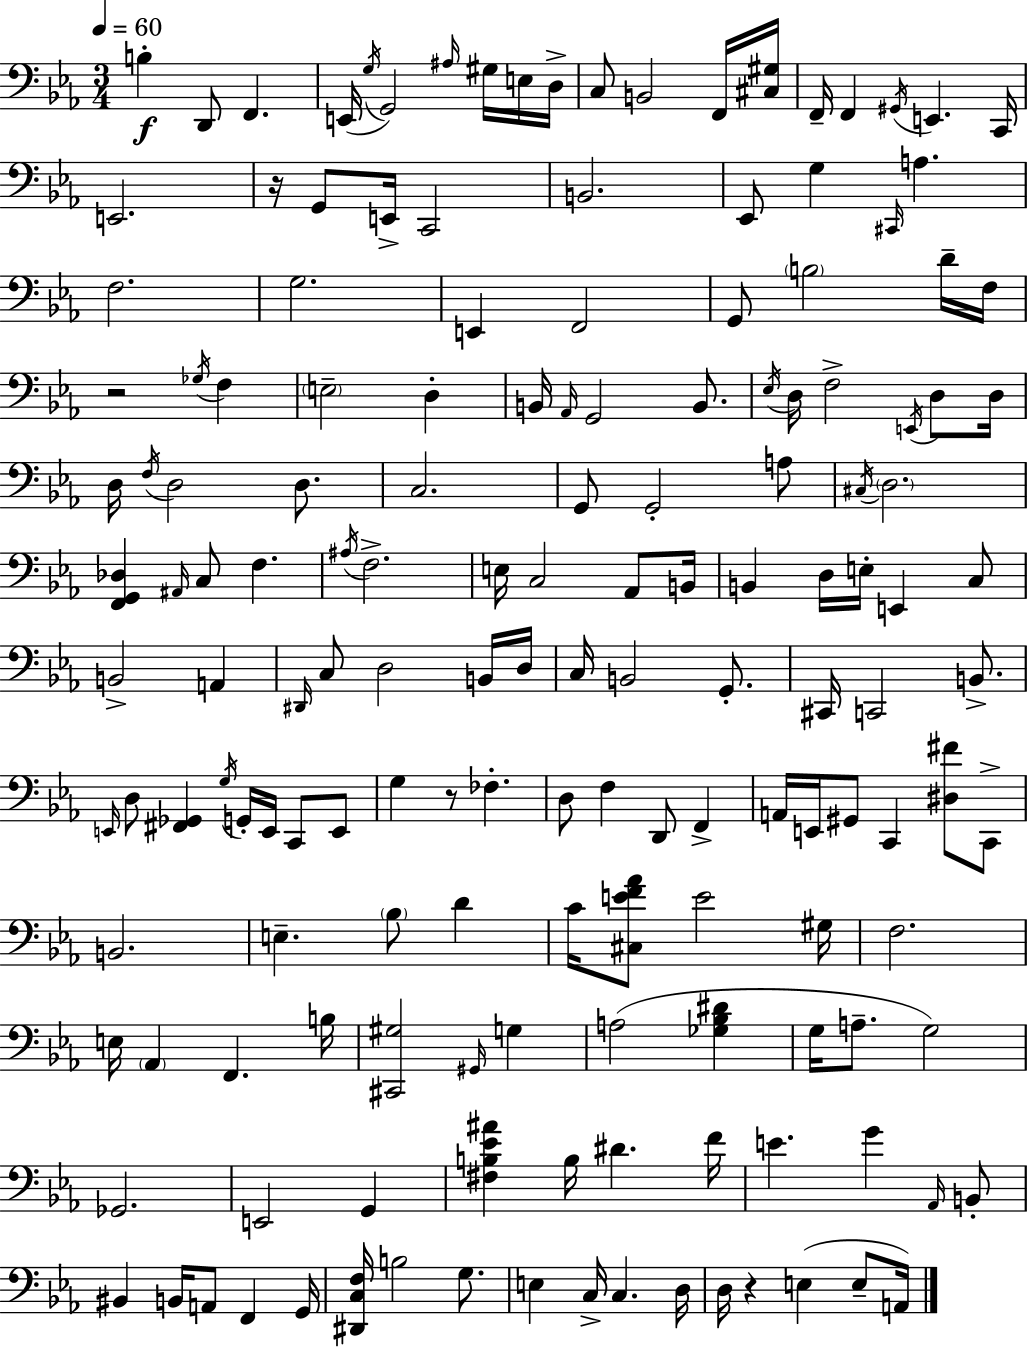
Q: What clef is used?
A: bass